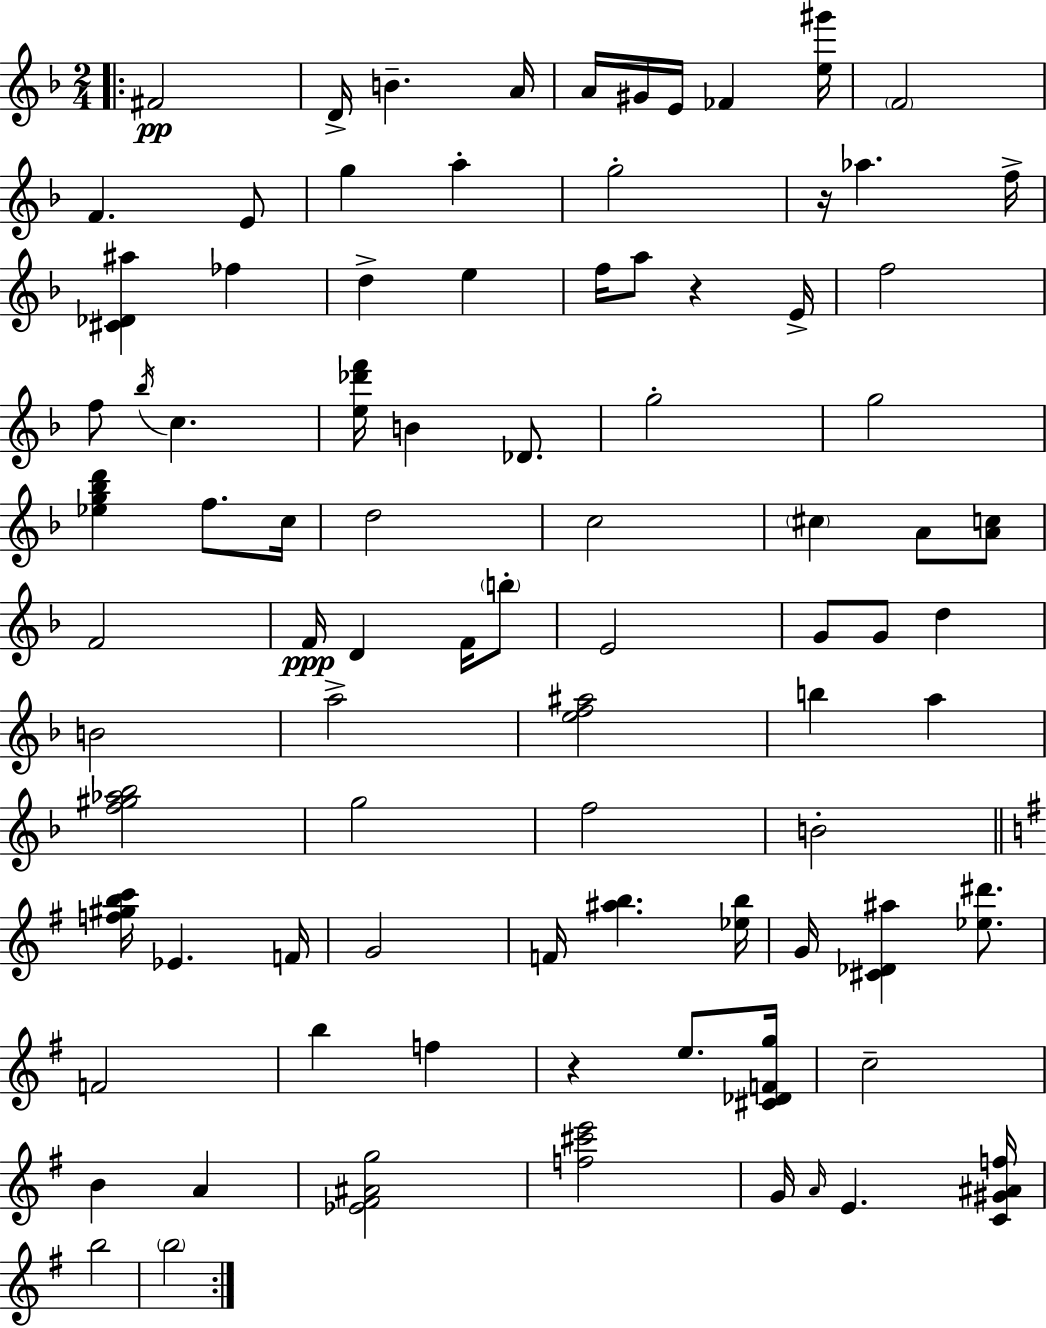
F#4/h D4/s B4/q. A4/s A4/s G#4/s E4/s Fb4/q [E5,G#6]/s F4/h F4/q. E4/e G5/q A5/q G5/h R/s Ab5/q. F5/s [C#4,Db4,A#5]/q Fb5/q D5/q E5/q F5/s A5/e R/q E4/s F5/h F5/e {Bb5/s} C5/q. [E5,Db6,F6]/s B4/q Db4/e. G5/h G5/h [Eb5,G5,Bb5,D6]/q F5/e. C5/s D5/h C5/h C#5/q A4/e [A4,C5]/e F4/h F4/s D4/q F4/s B5/e E4/h G4/e G4/e D5/q B4/h A5/h [E5,F5,A#5]/h B5/q A5/q [F5,G#5,Ab5,Bb5]/h G5/h F5/h B4/h [F5,G#5,B5,C6]/s Eb4/q. F4/s G4/h F4/s [A#5,B5]/q. [Eb5,B5]/s G4/s [C#4,Db4,A#5]/q [Eb5,D#6]/e. F4/h B5/q F5/q R/q E5/e. [C#4,Db4,F4,G5]/s C5/h B4/q A4/q [Eb4,F#4,A#4,G5]/h [F5,C#6,E6]/h G4/s {A4/s} E4/q. [C4,G#4,A#4,F5]/s B5/h B5/h